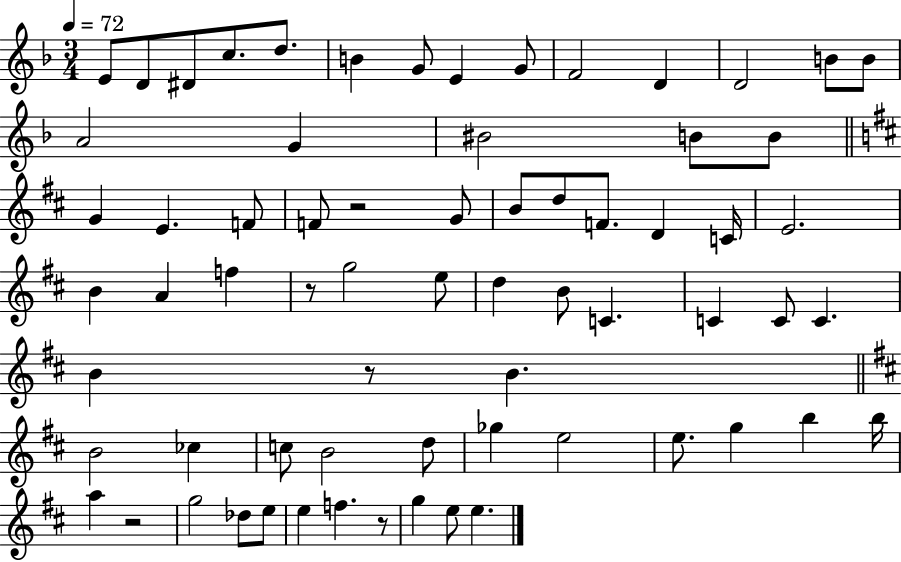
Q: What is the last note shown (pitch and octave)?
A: E5